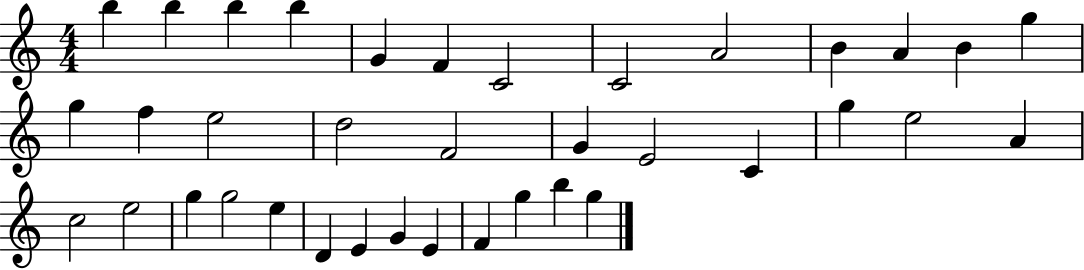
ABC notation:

X:1
T:
M:4/4
L:1/8
K:C
b2 b2 b2 b2 | G2 F2 C4 | C4 A4 | B2 A2 B2 g2 |
g2 f2 e4 | d4 F4 | G2 E4 C2 | g2 e4 A2 |
c4 e4 | g2 g4 e2 | D2 E2 G2 E2 | F2 g2 b2 g2 |]